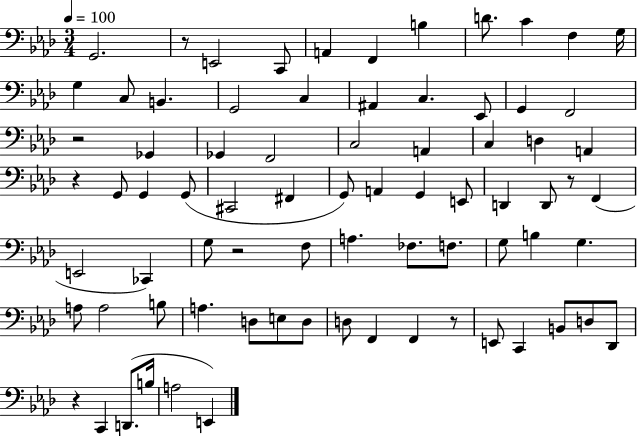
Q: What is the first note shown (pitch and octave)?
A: G2